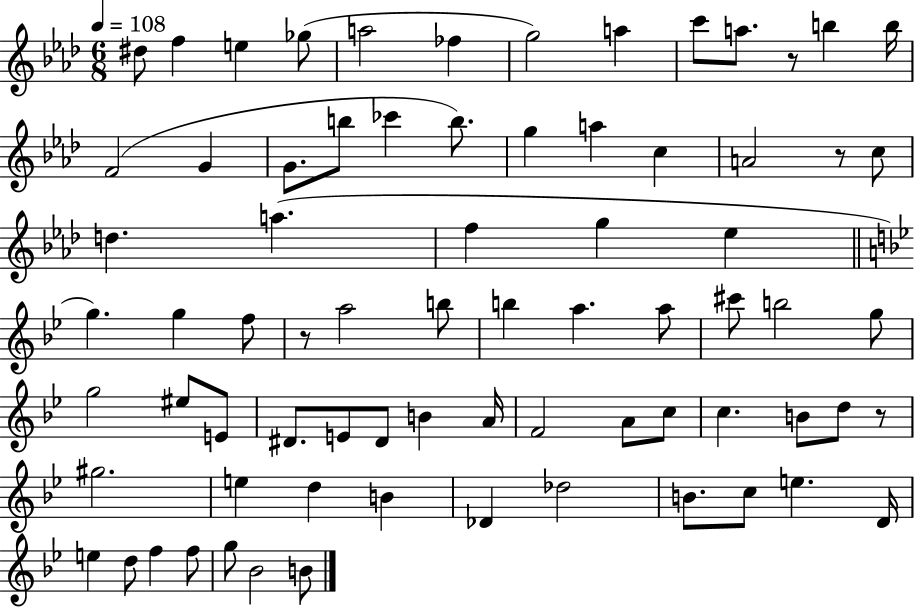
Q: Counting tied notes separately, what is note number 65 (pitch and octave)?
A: D5